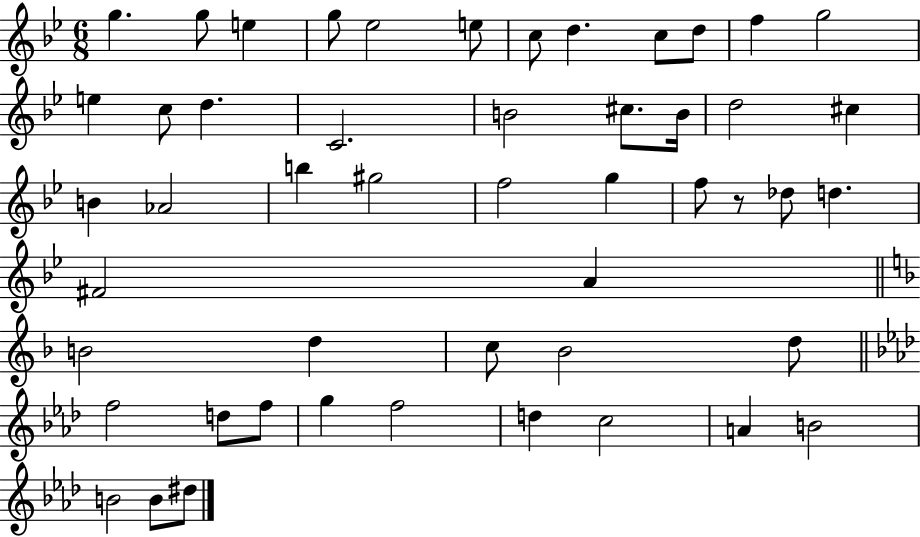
G5/q. G5/e E5/q G5/e Eb5/h E5/e C5/e D5/q. C5/e D5/e F5/q G5/h E5/q C5/e D5/q. C4/h. B4/h C#5/e. B4/s D5/h C#5/q B4/q Ab4/h B5/q G#5/h F5/h G5/q F5/e R/e Db5/e D5/q. F#4/h A4/q B4/h D5/q C5/e Bb4/h D5/e F5/h D5/e F5/e G5/q F5/h D5/q C5/h A4/q B4/h B4/h B4/e D#5/e